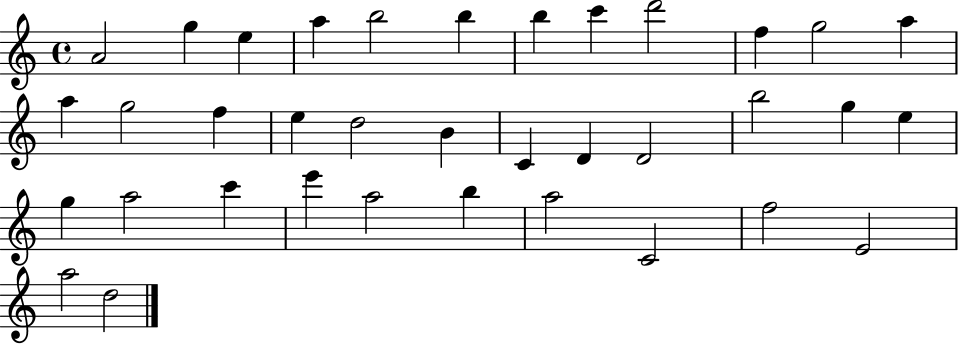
A4/h G5/q E5/q A5/q B5/h B5/q B5/q C6/q D6/h F5/q G5/h A5/q A5/q G5/h F5/q E5/q D5/h B4/q C4/q D4/q D4/h B5/h G5/q E5/q G5/q A5/h C6/q E6/q A5/h B5/q A5/h C4/h F5/h E4/h A5/h D5/h